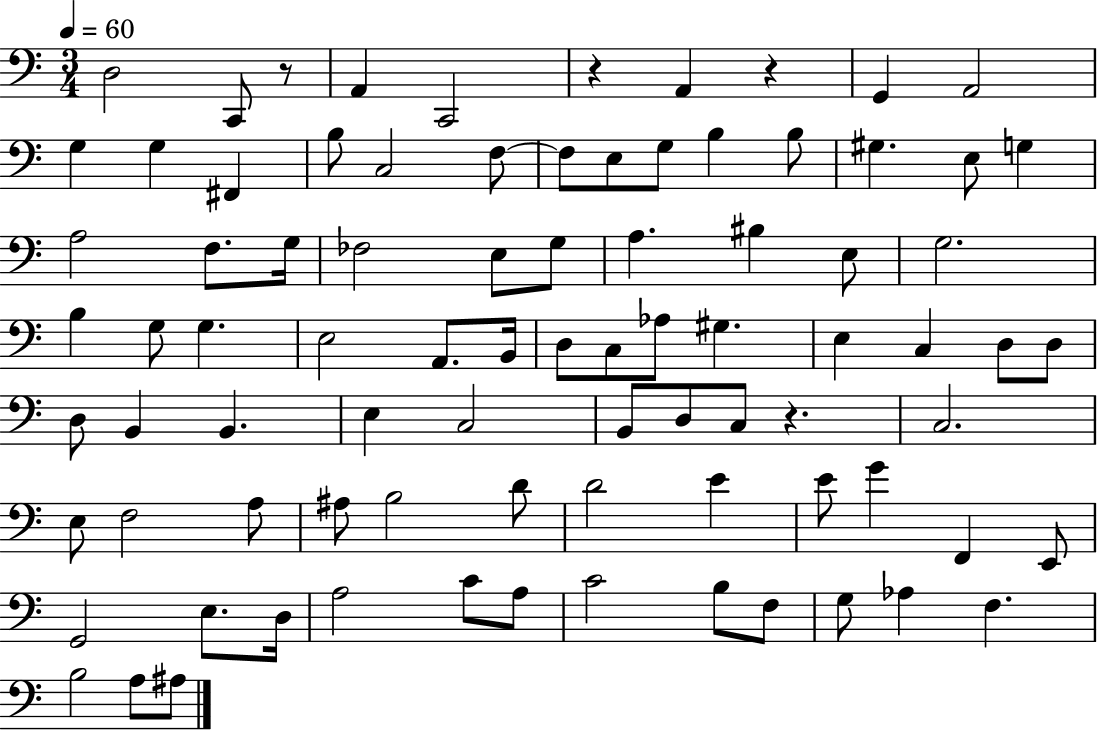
{
  \clef bass
  \numericTimeSignature
  \time 3/4
  \key c \major
  \tempo 4 = 60
  d2 c,8 r8 | a,4 c,2 | r4 a,4 r4 | g,4 a,2 | \break g4 g4 fis,4 | b8 c2 f8~ | f8 e8 g8 b4 b8 | gis4. e8 g4 | \break a2 f8. g16 | fes2 e8 g8 | a4. bis4 e8 | g2. | \break b4 g8 g4. | e2 a,8. b,16 | d8 c8 aes8 gis4. | e4 c4 d8 d8 | \break d8 b,4 b,4. | e4 c2 | b,8 d8 c8 r4. | c2. | \break e8 f2 a8 | ais8 b2 d'8 | d'2 e'4 | e'8 g'4 f,4 e,8 | \break g,2 e8. d16 | a2 c'8 a8 | c'2 b8 f8 | g8 aes4 f4. | \break b2 a8 ais8 | \bar "|."
}